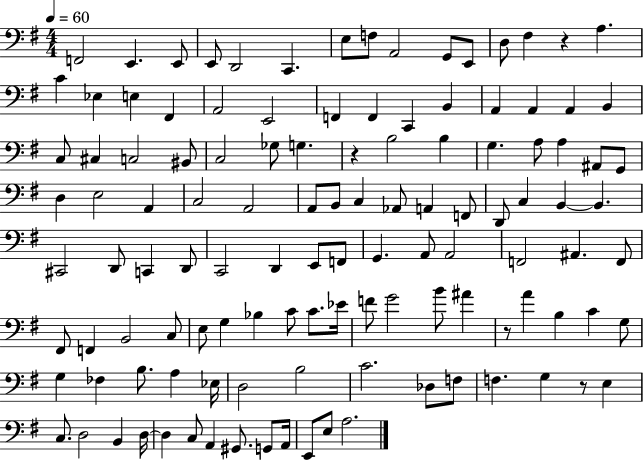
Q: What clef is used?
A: bass